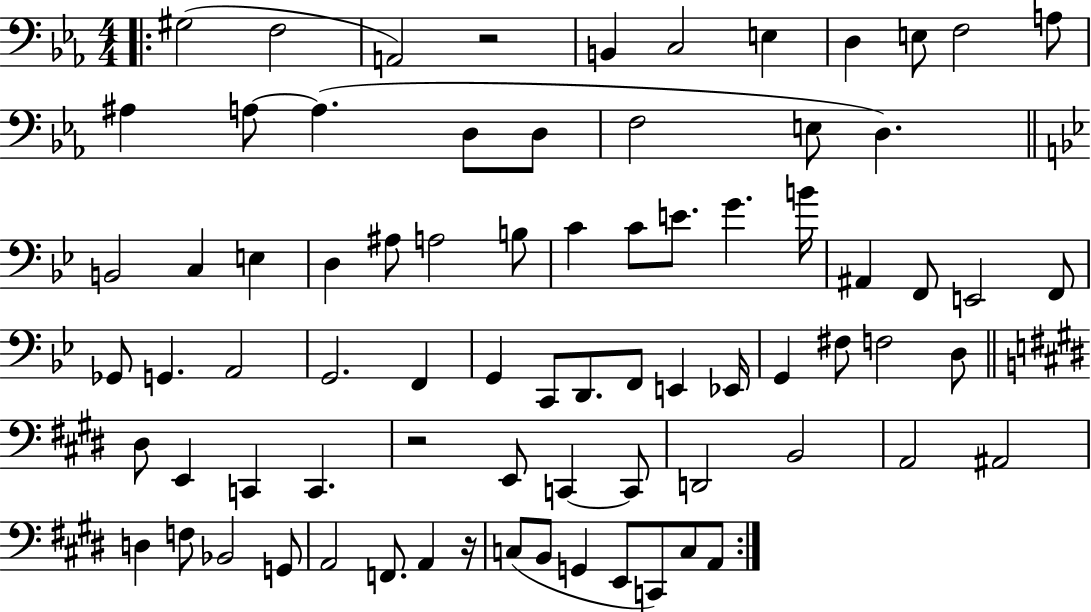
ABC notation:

X:1
T:
M:4/4
L:1/8
K:Eb clef=bass
|: (^G,4 F,4 | =A,,4) z4 | =B,,2 C,4 =E,2 | D,2 =E, F,4 =A, |
^A,2 =A,- (=A,3 D, D, | F,4 =E, D,3) ||
K:Bb clef=bass
=B,,4 C,2 =E,2 | D,2 ^A, =A,4 =B, | C2 C =E3/2 G3 =B/2 | ^A,,2 F,, =E,,4 F,, |
_G,, =G,,3 A,,4 | G,,6 F,,2 | G,,2 C,, D,,3/2 F,, =E,,2 _E,,/2 | G,,2 ^F, =F,4 D, ||
K:E clef=bass
D, E,,2 =C,,2 =C,,3 | z4 E,, =C,,2- =C,, | =D,,4 B,,4 | A,,4 ^A,,4 |
=D,2 =F, _B,,4 =G,, | A,,4 =F,,3/2 A,,2 z/2 | (=C, B,, =G,,2 E,, =C,,) =C, A,, :|